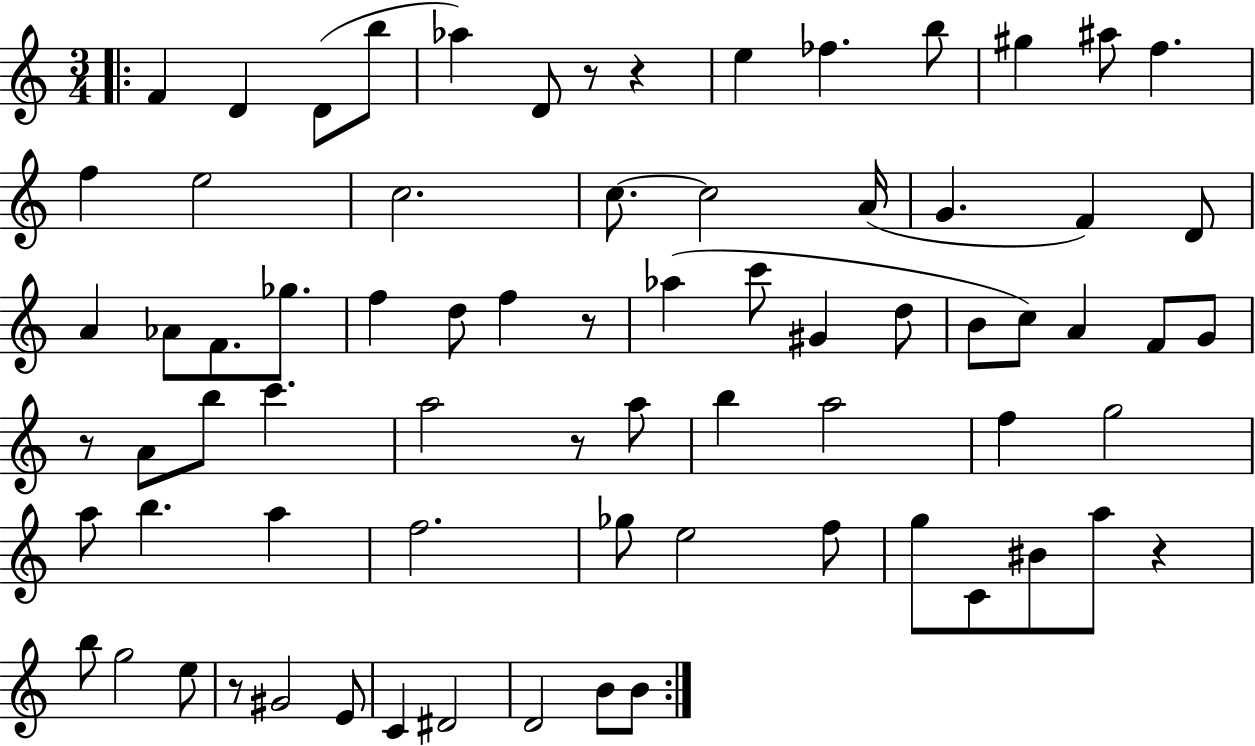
{
  \clef treble
  \numericTimeSignature
  \time 3/4
  \key c \major
  \repeat volta 2 { \bar ".|:" f'4 d'4 d'8( b''8 | aes''4) d'8 r8 r4 | e''4 fes''4. b''8 | gis''4 ais''8 f''4. | \break f''4 e''2 | c''2. | c''8.~ c''2 a'16( | g'4. f'4) d'8 | \break a'4 aes'8 f'8. ges''8. | f''4 d''8 f''4 r8 | aes''4( c'''8 gis'4 d''8 | b'8 c''8) a'4 f'8 g'8 | \break r8 a'8 b''8 c'''4. | a''2 r8 a''8 | b''4 a''2 | f''4 g''2 | \break a''8 b''4. a''4 | f''2. | ges''8 e''2 f''8 | g''8 c'8 bis'8 a''8 r4 | \break b''8 g''2 e''8 | r8 gis'2 e'8 | c'4 dis'2 | d'2 b'8 b'8 | \break }
}